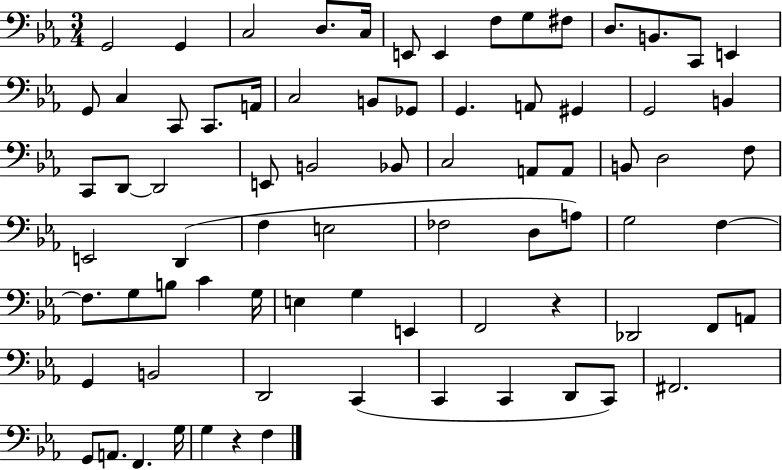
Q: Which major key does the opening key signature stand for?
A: Eb major